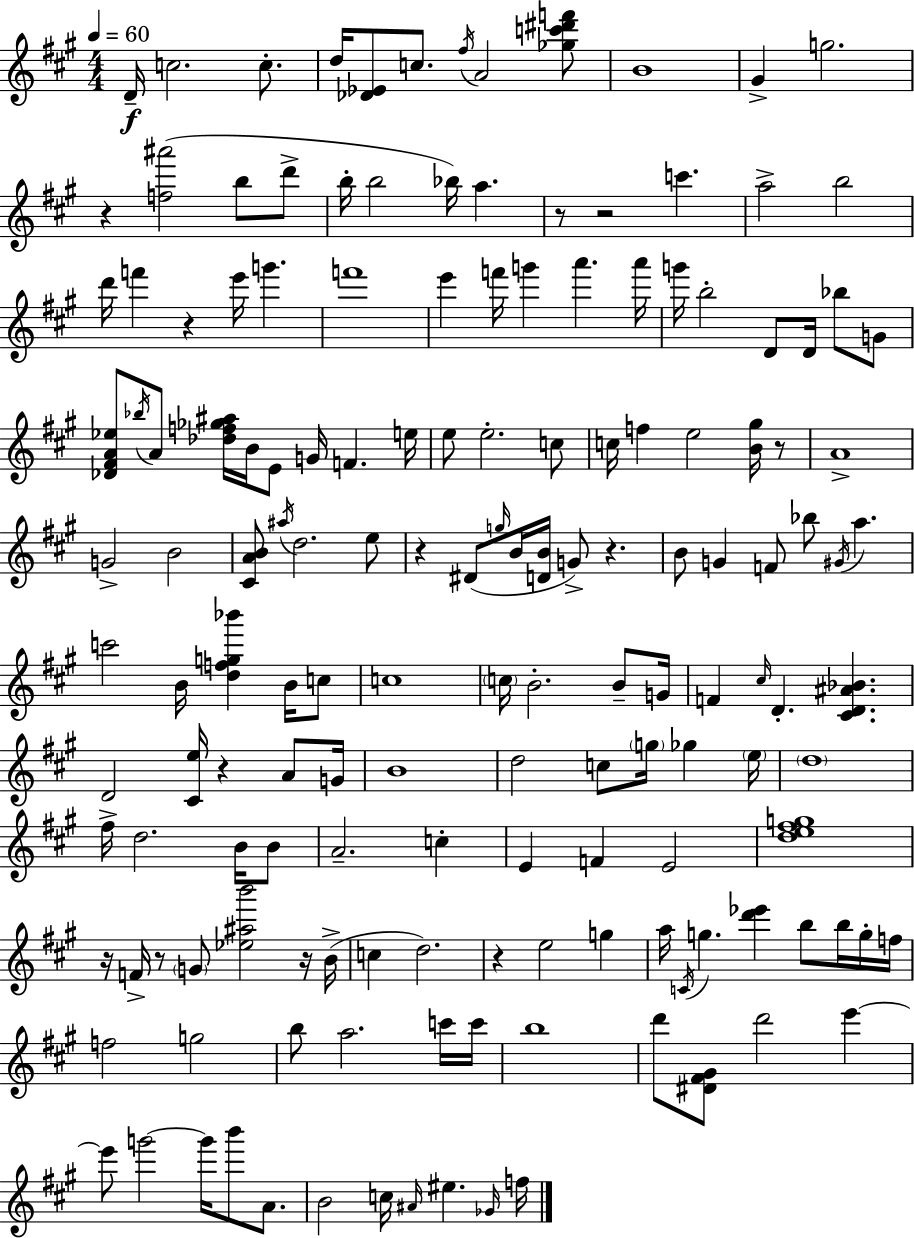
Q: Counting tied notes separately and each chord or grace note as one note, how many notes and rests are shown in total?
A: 157